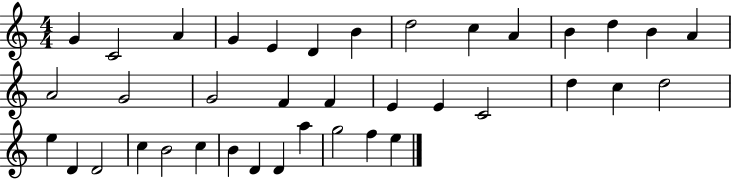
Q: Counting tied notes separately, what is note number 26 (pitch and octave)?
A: E5